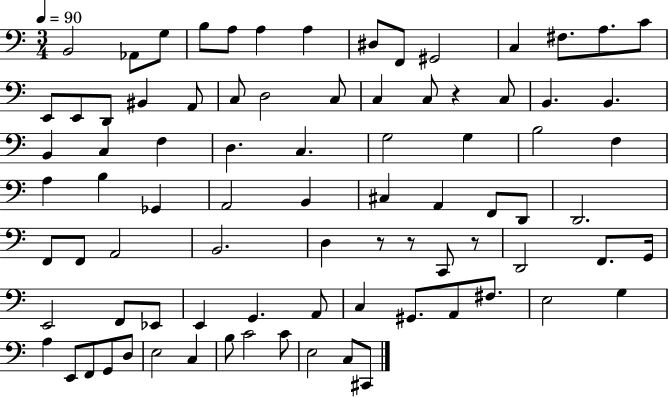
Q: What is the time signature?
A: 3/4